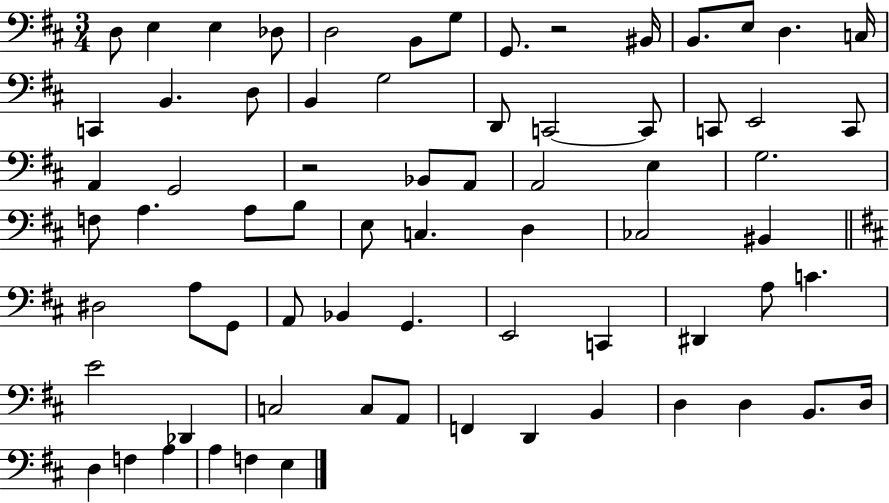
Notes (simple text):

D3/e E3/q E3/q Db3/e D3/h B2/e G3/e G2/e. R/h B#2/s B2/e. E3/e D3/q. C3/s C2/q B2/q. D3/e B2/q G3/h D2/e C2/h C2/e C2/e E2/h C2/e A2/q G2/h R/h Bb2/e A2/e A2/h E3/q G3/h. F3/e A3/q. A3/e B3/e E3/e C3/q. D3/q Cb3/h B#2/q D#3/h A3/e G2/e A2/e Bb2/q G2/q. E2/h C2/q D#2/q A3/e C4/q. E4/h Db2/q C3/h C3/e A2/e F2/q D2/q B2/q D3/q D3/q B2/e. D3/s D3/q F3/q A3/q A3/q F3/q E3/q